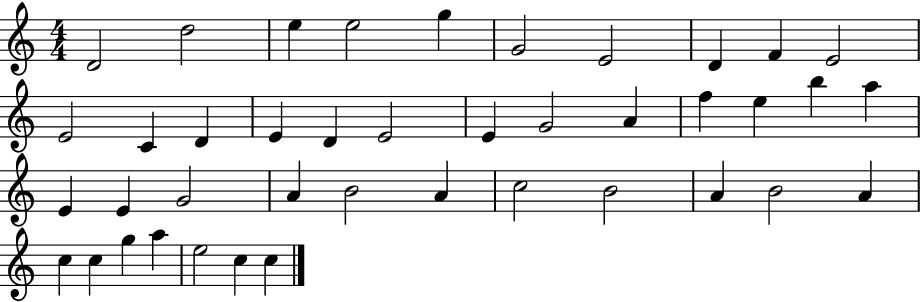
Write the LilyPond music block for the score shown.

{
  \clef treble
  \numericTimeSignature
  \time 4/4
  \key c \major
  d'2 d''2 | e''4 e''2 g''4 | g'2 e'2 | d'4 f'4 e'2 | \break e'2 c'4 d'4 | e'4 d'4 e'2 | e'4 g'2 a'4 | f''4 e''4 b''4 a''4 | \break e'4 e'4 g'2 | a'4 b'2 a'4 | c''2 b'2 | a'4 b'2 a'4 | \break c''4 c''4 g''4 a''4 | e''2 c''4 c''4 | \bar "|."
}